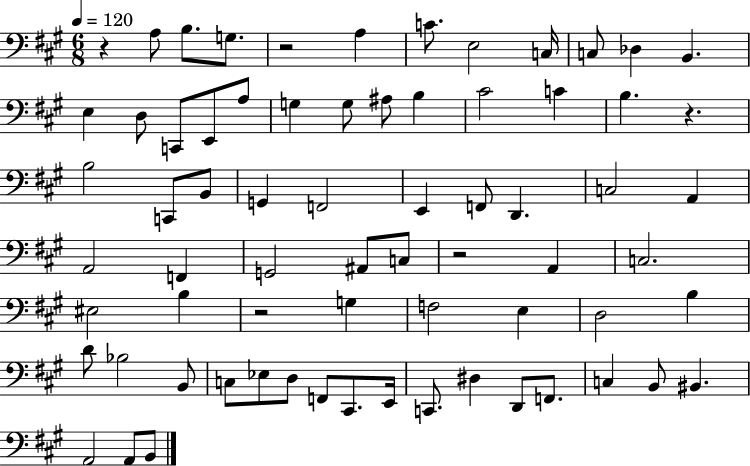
R/q A3/e B3/e. G3/e. R/h A3/q C4/e. E3/h C3/s C3/e Db3/q B2/q. E3/q D3/e C2/e E2/e A3/e G3/q G3/e A#3/e B3/q C#4/h C4/q B3/q. R/q. B3/h C2/e B2/e G2/q F2/h E2/q F2/e D2/q. C3/h A2/q A2/h F2/q G2/h A#2/e C3/e R/h A2/q C3/h. E#3/h B3/q R/h G3/q F3/h E3/q D3/h B3/q D4/e Bb3/h B2/e C3/e Eb3/e D3/e F2/e C#2/e. E2/s C2/e. D#3/q D2/e F2/e. C3/q B2/e B#2/q. A2/h A2/e B2/e